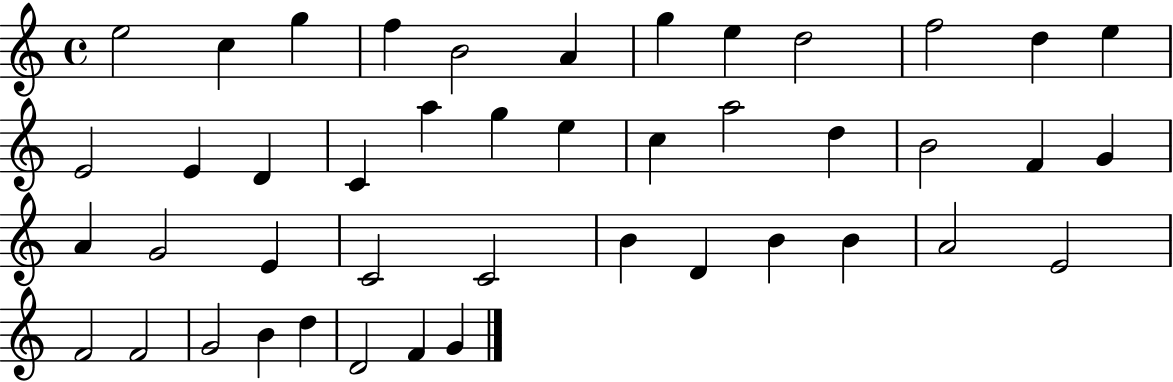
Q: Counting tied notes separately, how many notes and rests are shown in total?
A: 44